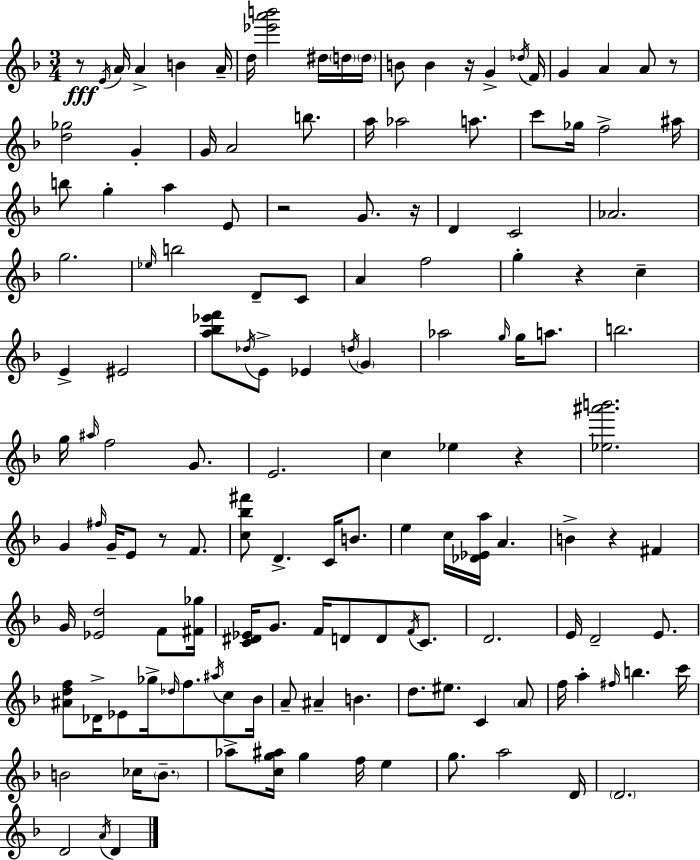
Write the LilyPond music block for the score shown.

{
  \clef treble
  \numericTimeSignature
  \time 3/4
  \key d \minor
  r8\fff \acciaccatura { e'16 } a'16 a'4-> b'4 a'16-- | d''16 <ees''' a''' b'''>2 dis''16 \parenthesize d''16 \parenthesize d''16 | b'8 b'4 r16 g'4-> \acciaccatura { des''16 } f'16 | g'4 a'4 a'8 r8 | \break <d'' ges''>2 g'4-. | g'16 a'2 b''8. | a''16 aes''2 a''8. | c'''8 ges''16 f''2-> ais''16 | \break b''8 g''4-. a''4 e'8 | r2 g'8. r16 | d'4 c'2 | aes'2. | \break g''2. | \grace { ees''16 } b''2 d'8-- c'8 | a'4 f''2 | g''4-. r4 c''4-- | \break e'4-> eis'2 | <a'' bes'' ees''' f'''>8 \acciaccatura { des''16 } e'8-> ees'4 \acciaccatura { d''16 } \parenthesize g'4 | aes''2 \grace { g''16 } g''16 a''8. | b''2. | \break g''16 \grace { ais''16 } f''2 g'8. | e'2. | c''4 ees''4 r4 | <ees'' ais''' b'''>2. | \break g'4 \grace { fis''16 } g'16-- e'8 r8 f'8. | <c'' bes'' fis'''>8 d'4.-> c'16 b'8. | e''4 c''16 <des' ees' a''>16 a'4. | b'4-> r4 fis'4 | \break g'16 <ees' d''>2 f'8 <fis' ges''>16 | <c' dis' ees'>16 g'8. f'16 d'8 d'8 \acciaccatura { f'16 } c'8. | d'2. | e'16 d'2-- e'8. | \break <ais' d'' f''>8 des'16-> ees'8 ges''16-> \grace { des''16 } f''8. \acciaccatura { ais''16 } c''8 bes'16 | a'8-- ais'4-- b'4. | d''8. eis''8. c'4 \parenthesize a'8 | f''16 a''4-. \grace { fis''16 } b''4. c'''16 | \break b'2 ces''16 \parenthesize b'8.-- | aes''8-> <c'' g'' ais''>16 g''4 f''16 e''4 | g''8. a''2 d'16 | \parenthesize d'2. | \break d'2 \acciaccatura { a'16 } d'4 | \bar "|."
}